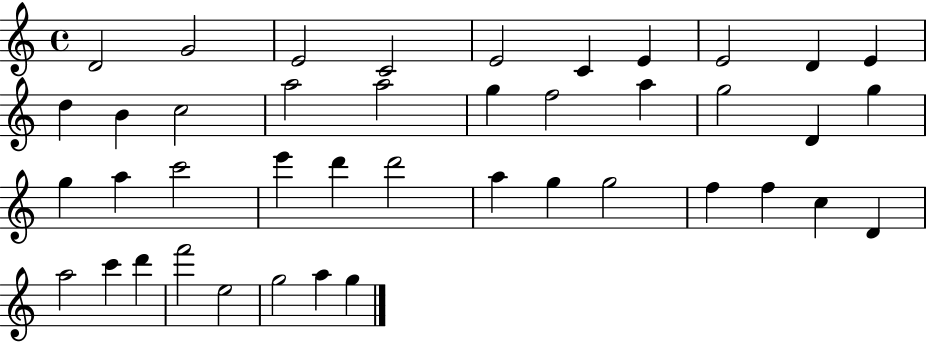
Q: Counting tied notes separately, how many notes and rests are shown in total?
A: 42